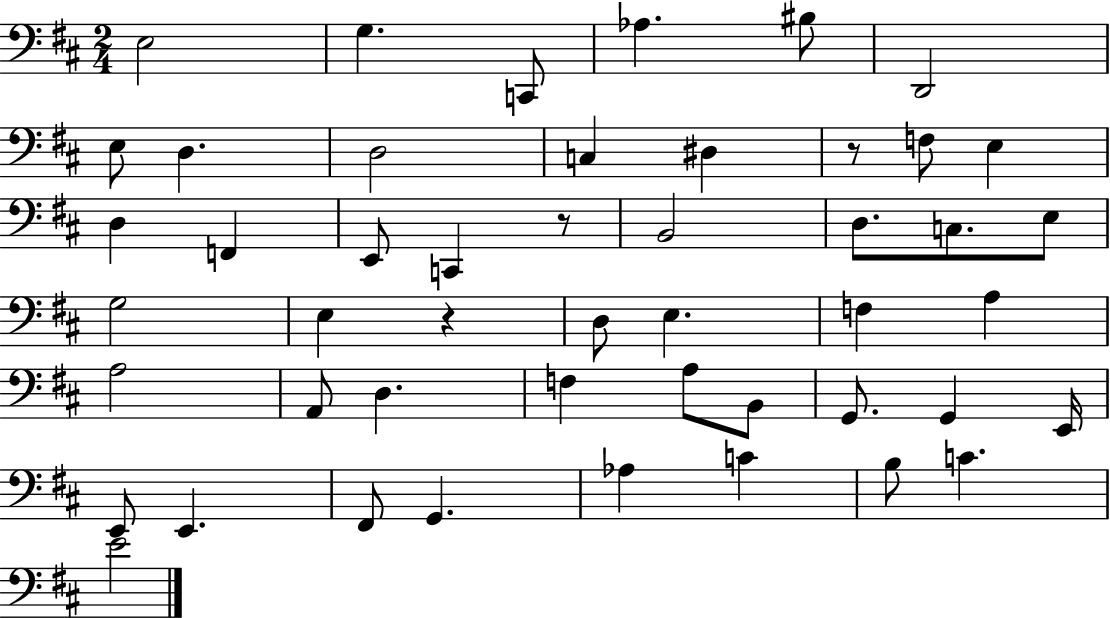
E3/h G3/q. C2/e Ab3/q. B#3/e D2/h E3/e D3/q. D3/h C3/q D#3/q R/e F3/e E3/q D3/q F2/q E2/e C2/q R/e B2/h D3/e. C3/e. E3/e G3/h E3/q R/q D3/e E3/q. F3/q A3/q A3/h A2/e D3/q. F3/q A3/e B2/e G2/e. G2/q E2/s E2/e E2/q. F#2/e G2/q. Ab3/q C4/q B3/e C4/q. E4/h